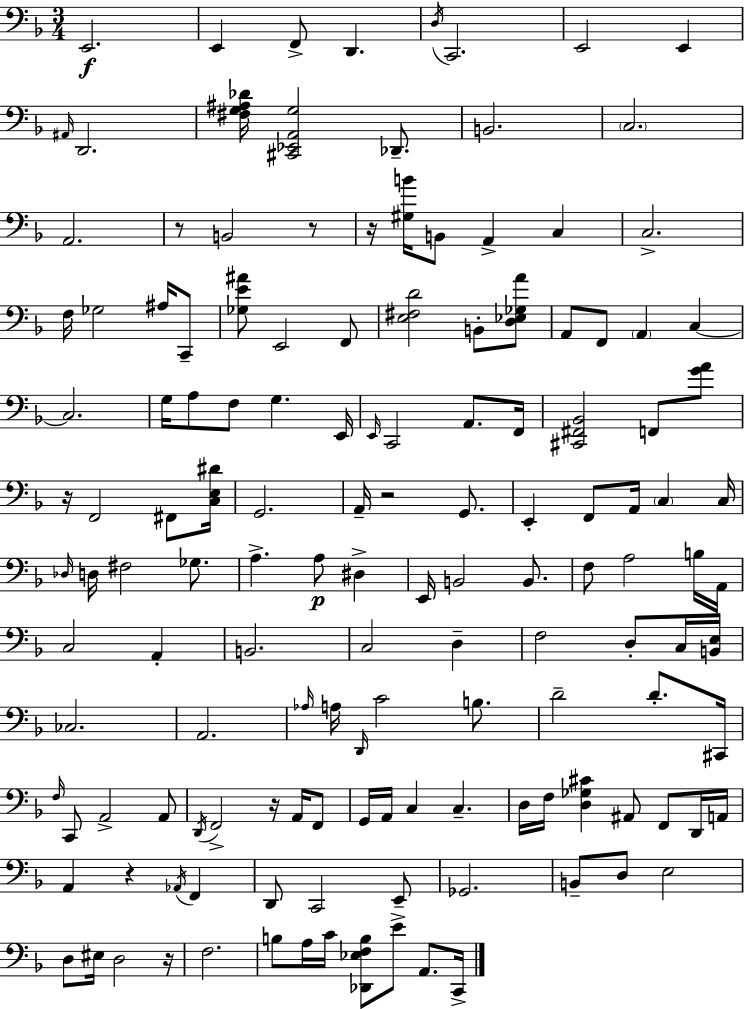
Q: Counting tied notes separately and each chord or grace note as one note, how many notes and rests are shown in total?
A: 141